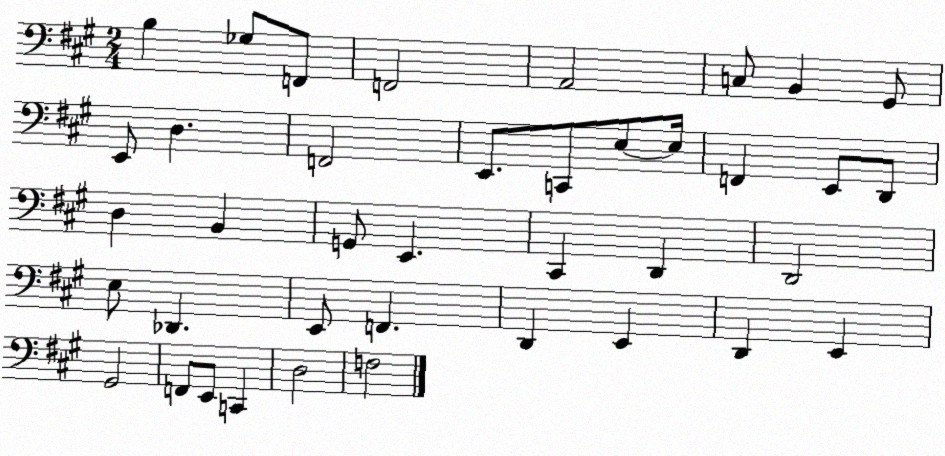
X:1
T:
M:2/4
L:1/8
K:A clef=bass
B,2 _G, =F,, | =F,,4 | A,,4 | =C, B,,2 G,, |
E,, D,3 | =F,,4 | E,,3/2 =C,, E,- E,/2 | =F,,2 E,, D,, |
D,2 B,,2 | =G,, E,,3 | C,,2 D,,2 | D,,4 |
E, _D,,3 | E,, =F,,3 | D,,2 E,,2 | D,,2 E,,2 |
G,,4 | =F,, E,, =C,,2 | D,4 | =F,4 |]